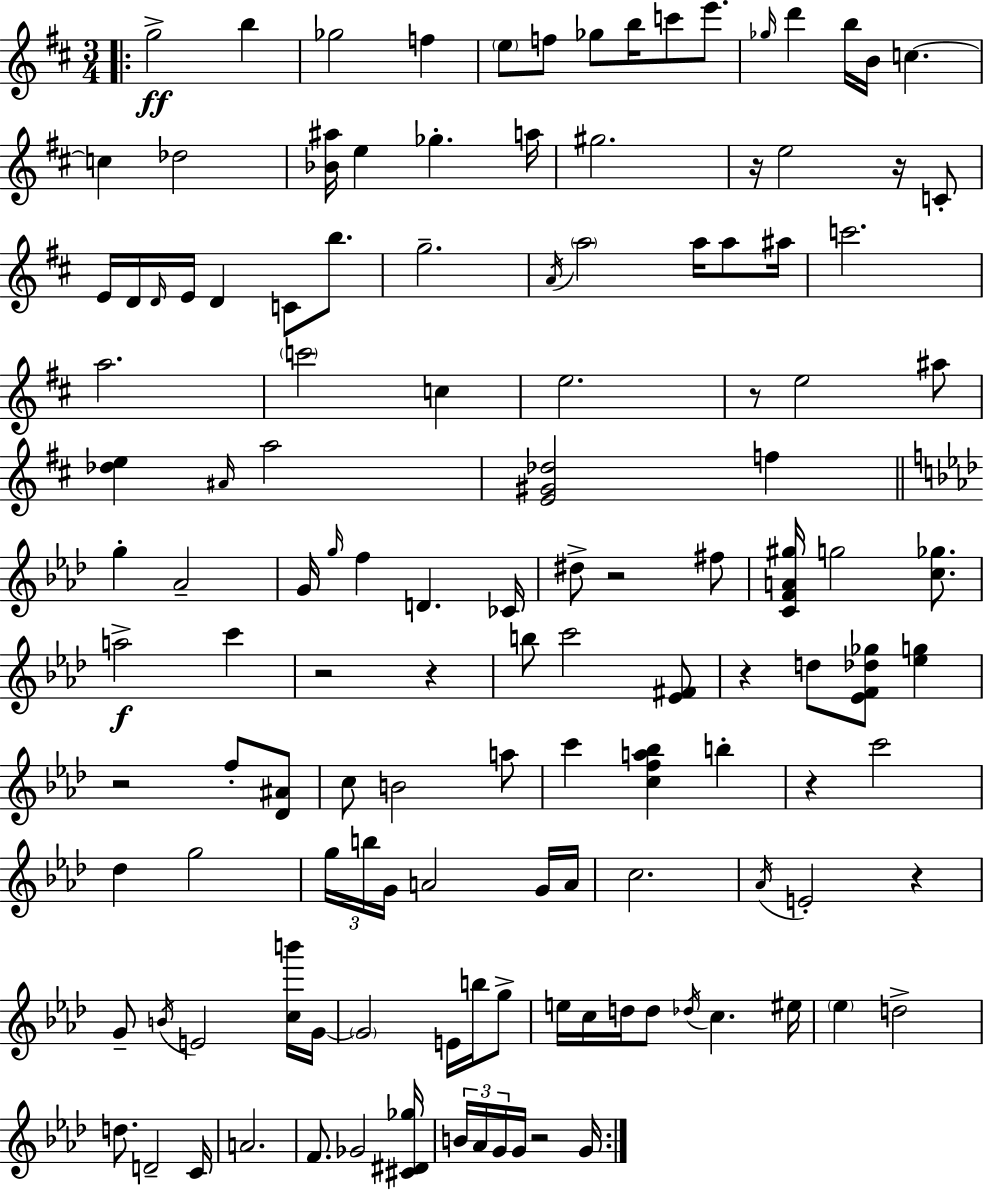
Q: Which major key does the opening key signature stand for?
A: D major